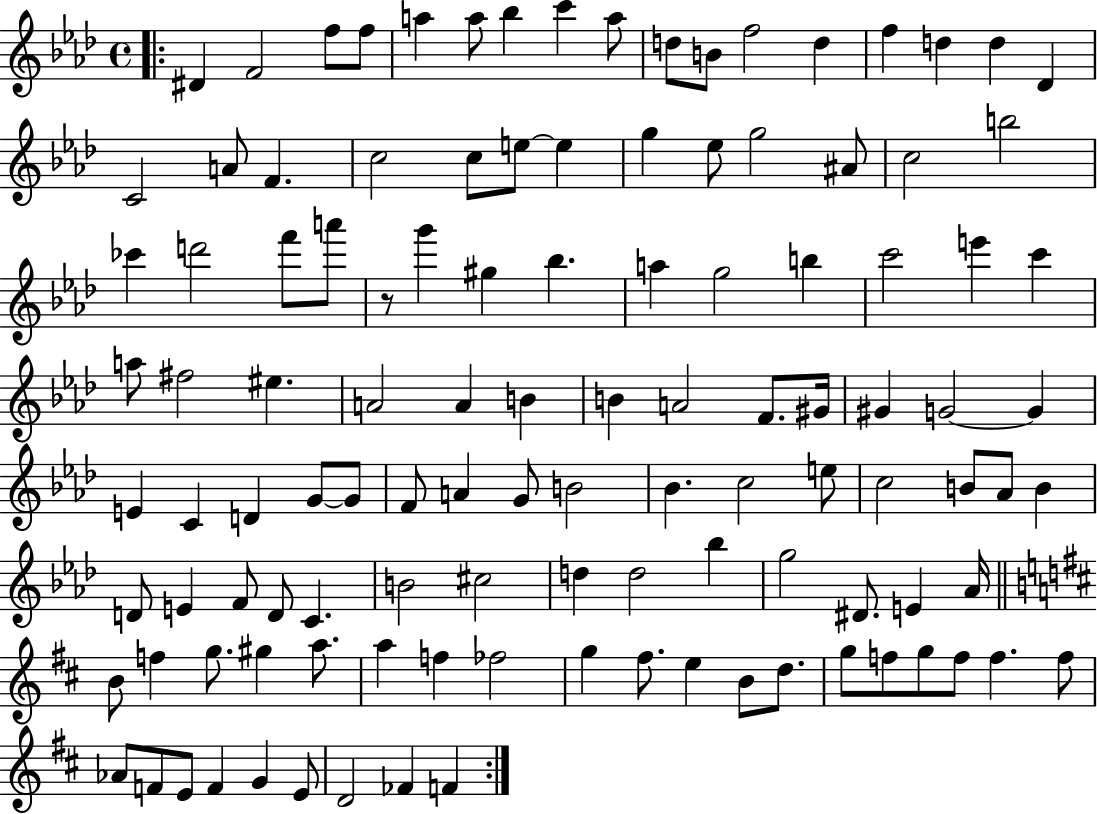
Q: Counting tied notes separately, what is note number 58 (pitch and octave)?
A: C4